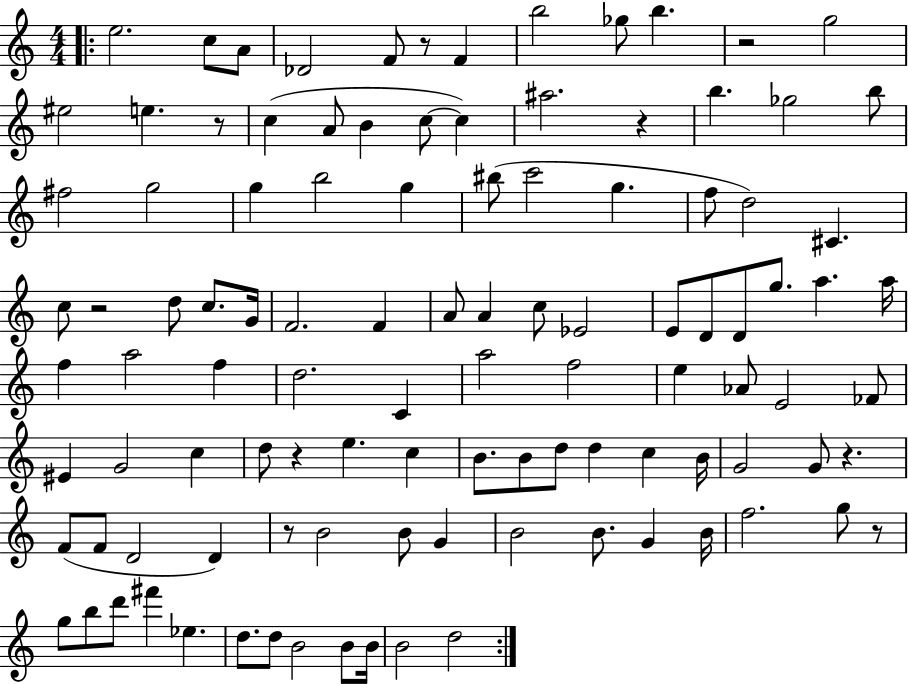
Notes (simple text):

E5/h. C5/e A4/e Db4/h F4/e R/e F4/q B5/h Gb5/e B5/q. R/h G5/h E#5/h E5/q. R/e C5/q A4/e B4/q C5/e C5/q A#5/h. R/q B5/q. Gb5/h B5/e F#5/h G5/h G5/q B5/h G5/q B#5/e C6/h G5/q. F5/e D5/h C#4/q. C5/e R/h D5/e C5/e. G4/s F4/h. F4/q A4/e A4/q C5/e Eb4/h E4/e D4/e D4/e G5/e. A5/q. A5/s F5/q A5/h F5/q D5/h. C4/q A5/h F5/h E5/q Ab4/e E4/h Fb4/e E#4/q G4/h C5/q D5/e R/q E5/q. C5/q B4/e. B4/e D5/e D5/q C5/q B4/s G4/h G4/e R/q. F4/e F4/e D4/h D4/q R/e B4/h B4/e G4/q B4/h B4/e. G4/q B4/s F5/h. G5/e R/e G5/e B5/e D6/e F#6/q Eb5/q. D5/e. D5/e B4/h B4/e B4/s B4/h D5/h